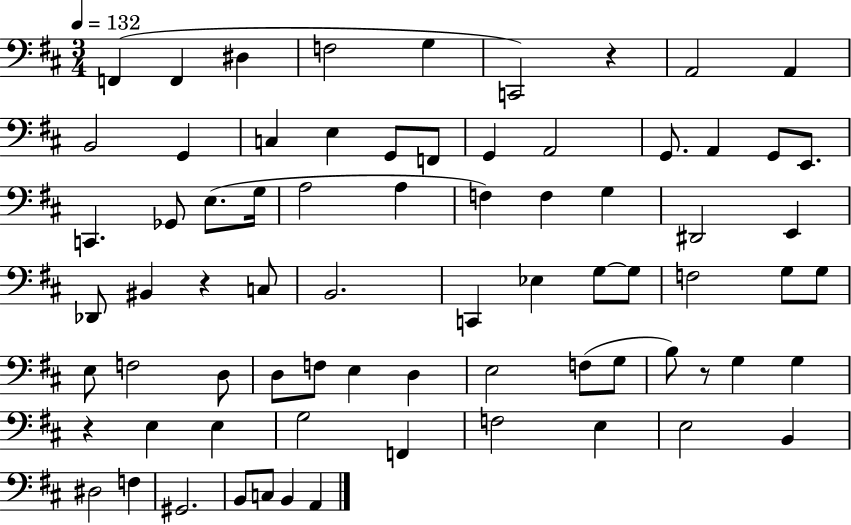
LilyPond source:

{
  \clef bass
  \numericTimeSignature
  \time 3/4
  \key d \major
  \tempo 4 = 132
  f,4( f,4 dis4 | f2 g4 | c,2) r4 | a,2 a,4 | \break b,2 g,4 | c4 e4 g,8 f,8 | g,4 a,2 | g,8. a,4 g,8 e,8. | \break c,4. ges,8 e8.( g16 | a2 a4 | f4) f4 g4 | dis,2 e,4 | \break des,8 bis,4 r4 c8 | b,2. | c,4 ees4 g8~ g8 | f2 g8 g8 | \break e8 f2 d8 | d8 f8 e4 d4 | e2 f8( g8 | b8) r8 g4 g4 | \break r4 e4 e4 | g2 f,4 | f2 e4 | e2 b,4 | \break dis2 f4 | gis,2. | b,8 c8 b,4 a,4 | \bar "|."
}